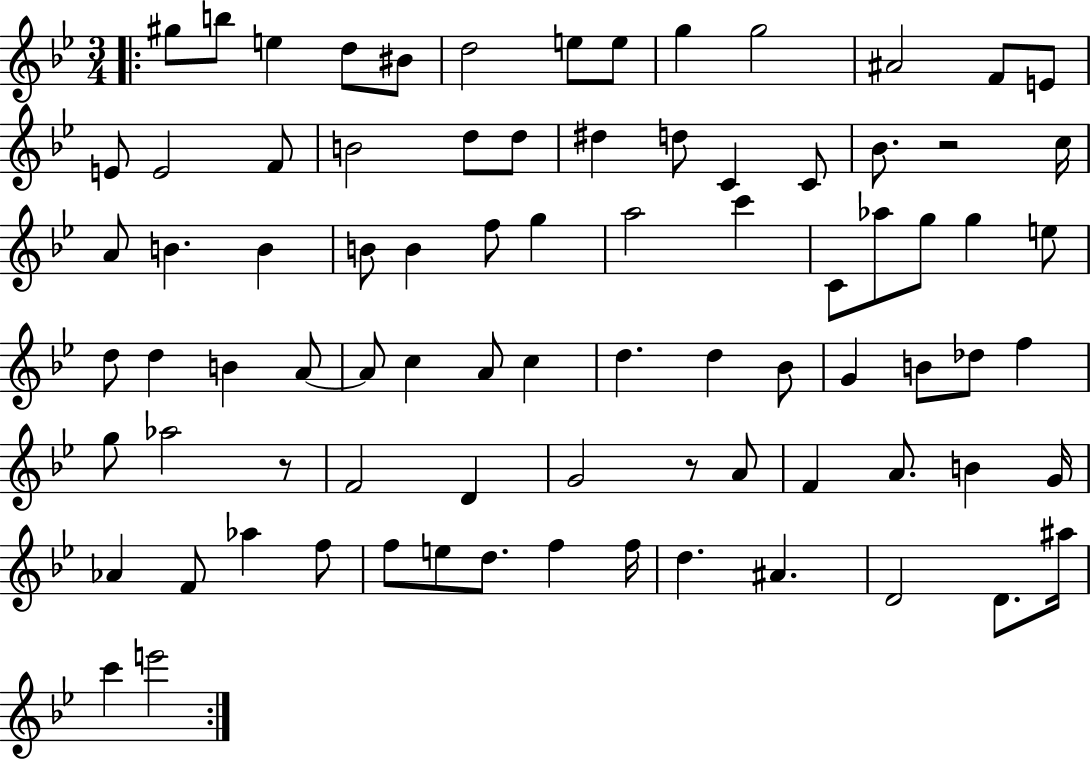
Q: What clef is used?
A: treble